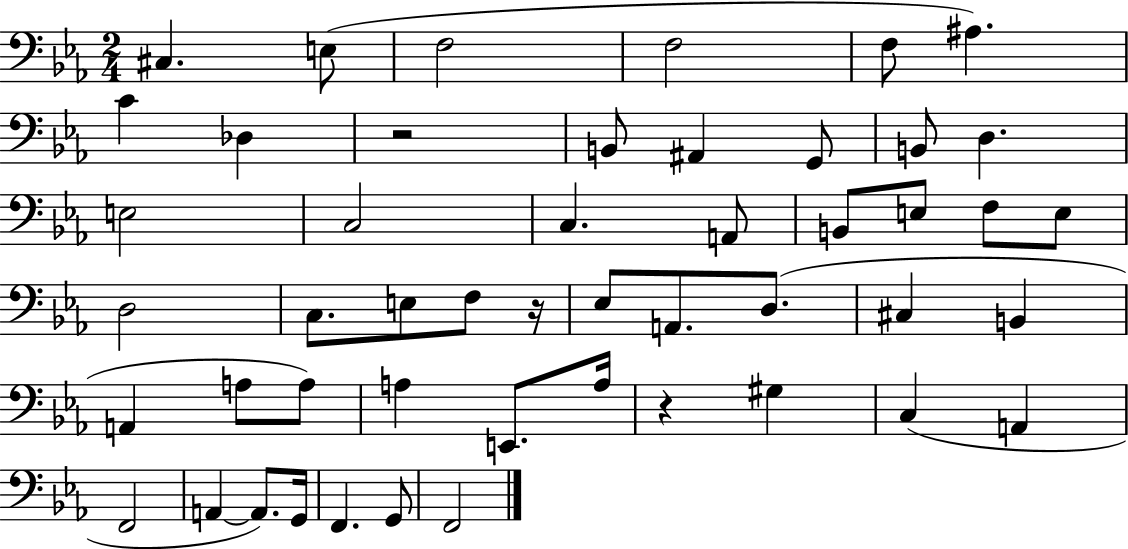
X:1
T:
M:2/4
L:1/8
K:Eb clef=bass
^C,3 (=E, | F,4 | F,4 | F, ^A,3) |
C2 _D,2 | z4 | =B,, ^A,,2 G,, | =B,, D,3 |
=E,4 | C,4 | C,3 =A,, | =B,, =E, F, =E, |
D,4 | C,3/2 =E, F, z/2 | E, =A,,3/2 (D,3/2 | ^C,2 =B,,2 |
=A,,2 =A, =A,) | =A,2 =E,,3/2 =A,/2 | z2 ^G,2 | (C,2 =A,,2 |
F,,4 | =A,,2- =A,,3/2) G,,/2 | F,,3 G,, | F,,4 |]